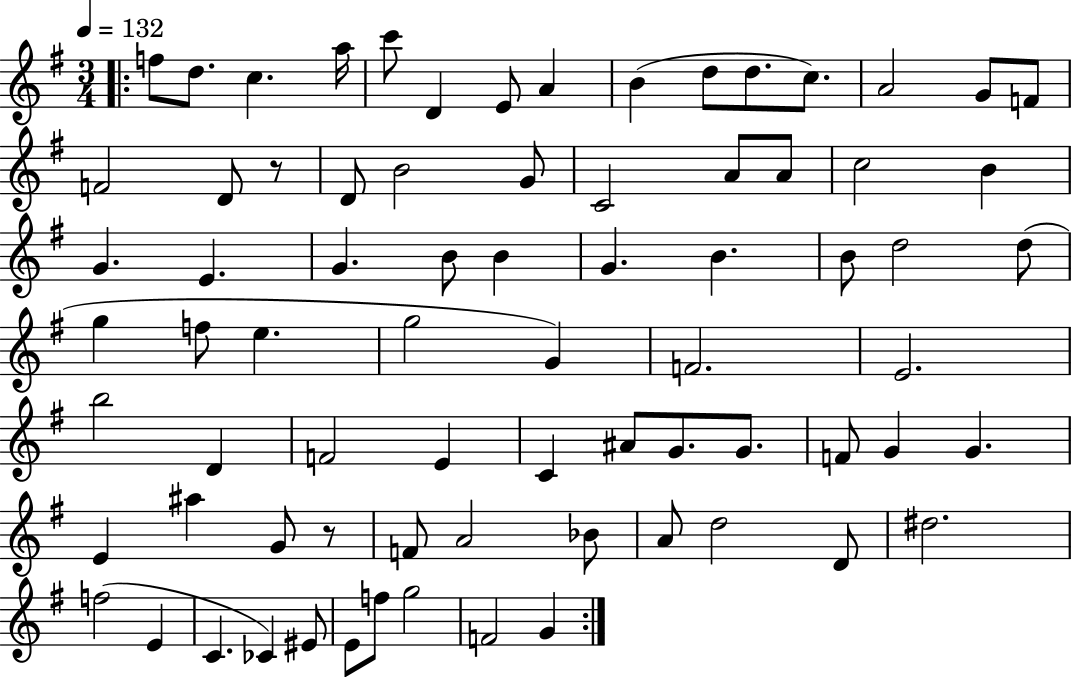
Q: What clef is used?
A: treble